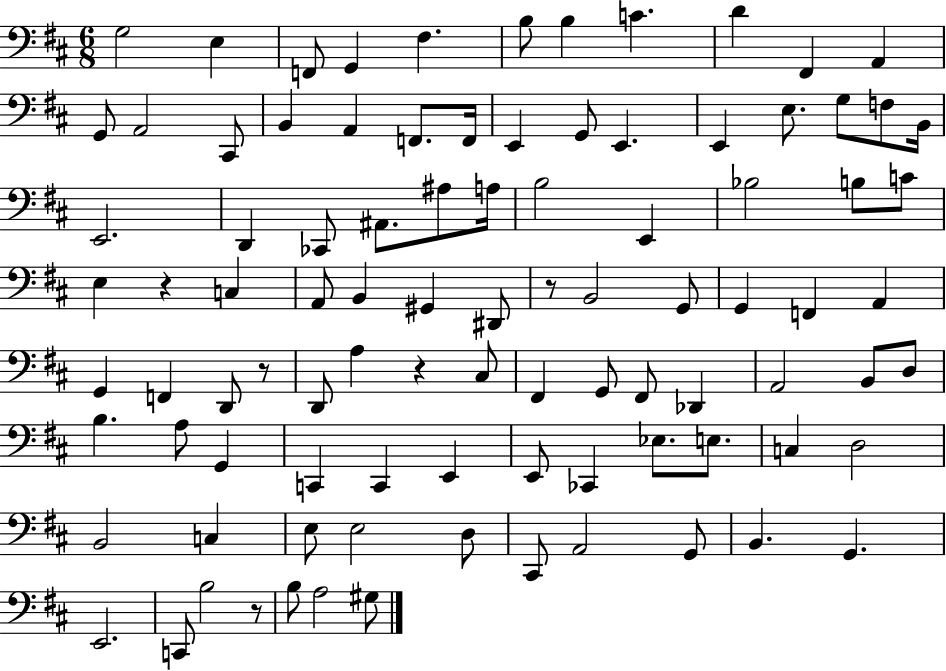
G3/h E3/q F2/e G2/q F#3/q. B3/e B3/q C4/q. D4/q F#2/q A2/q G2/e A2/h C#2/e B2/q A2/q F2/e. F2/s E2/q G2/e E2/q. E2/q E3/e. G3/e F3/e B2/s E2/h. D2/q Cb2/e A#2/e. A#3/e A3/s B3/h E2/q Bb3/h B3/e C4/e E3/q R/q C3/q A2/e B2/q G#2/q D#2/e R/e B2/h G2/e G2/q F2/q A2/q G2/q F2/q D2/e R/e D2/e A3/q R/q C#3/e F#2/q G2/e F#2/e Db2/q A2/h B2/e D3/e B3/q. A3/e G2/q C2/q C2/q E2/q E2/e Cb2/q Eb3/e. E3/e. C3/q D3/h B2/h C3/q E3/e E3/h D3/e C#2/e A2/h G2/e B2/q. G2/q. E2/h. C2/e B3/h R/e B3/e A3/h G#3/e